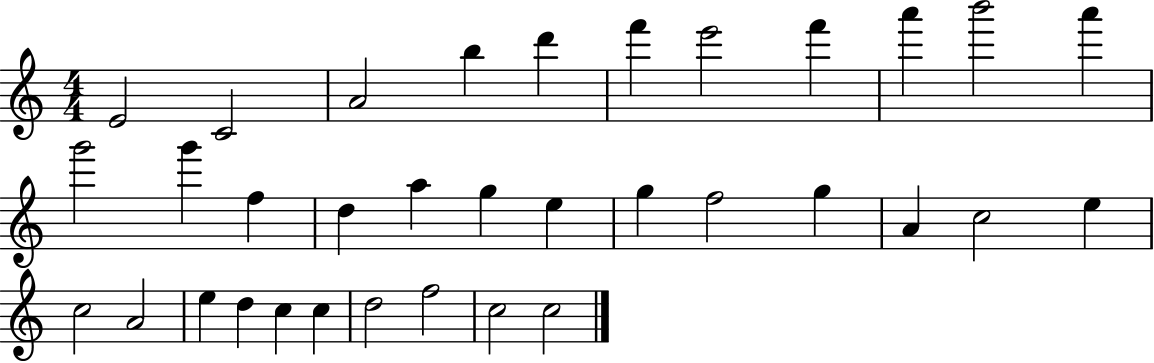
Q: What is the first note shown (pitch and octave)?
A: E4